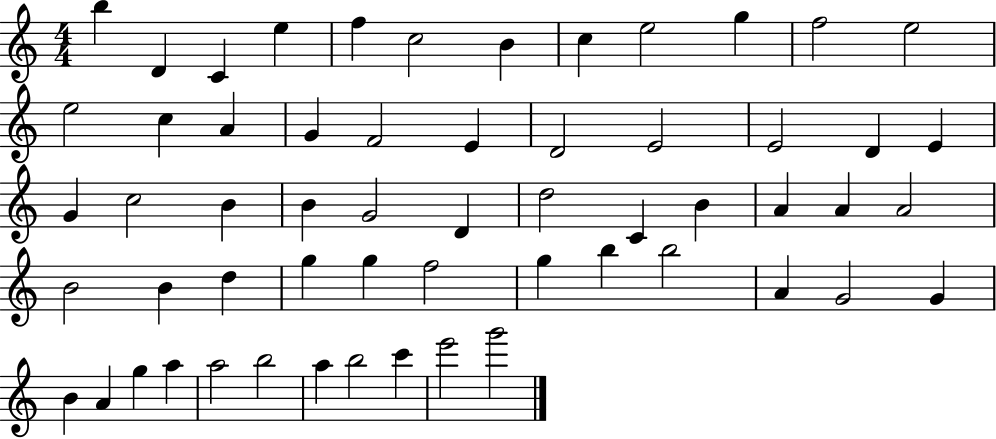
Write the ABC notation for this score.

X:1
T:
M:4/4
L:1/8
K:C
b2 D2 C2 e2 | f2 c4 B2 | c2 e4 g2 | f4 e4 |
e4 c2 A2 | G2 F4 E2 | D4 E4 | E4 D2 E2 |
G2 c4 B2 | B2 G4 D2 | d4 C2 B2 | A2 A2 A4 |
B4 B2 d2 | g2 g2 f4 | g2 b2 b4 | A2 G4 G2 |
B2 A2 g2 a2 | a4 b4 | a2 b4 c'2 | e'4 g'4 |]